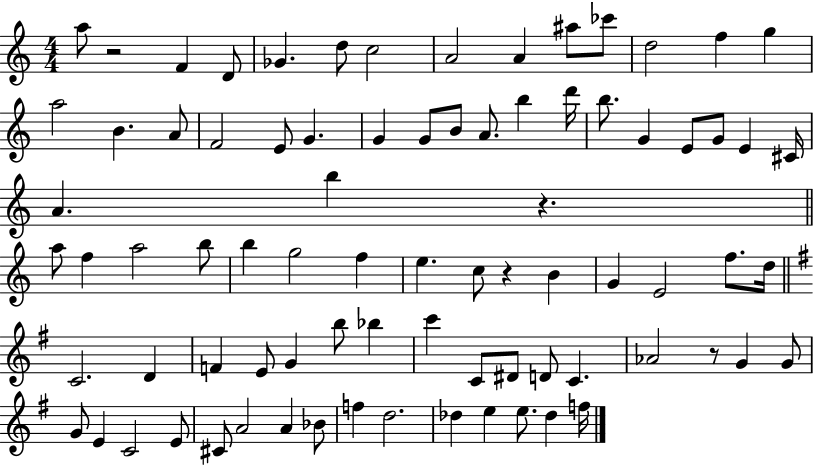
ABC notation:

X:1
T:
M:4/4
L:1/8
K:C
a z4 F2 D | _G3 d c4 | A4 A2 ^a _c' | d4 f2 g2 |
a4 B3 A | F4 E G3 | G2 G B A3/2 b2 d'/2 | b3/2 G2 E G E2 ^C/2 |
A3 b2 z3 ||
K:C
a f2 a4 b | b2 g4 f2 | e3 c z2 B2 | G2 E4 f3/2 d/2 ||
K:Em
C6 D2 | =F2 E G2 b _b2 | c'2 C ^D =D C3 | _A4 z G2 G |
G E2 C4 E | ^C A4 A2 _B | =f2 d6 | _d2 e2 e3/2 _d2 =f/2 |]